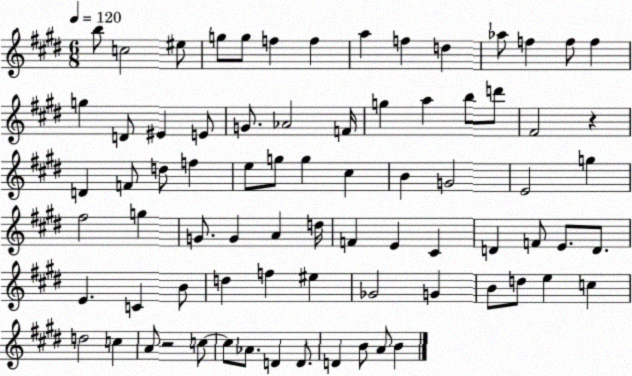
X:1
T:
M:6/8
L:1/8
Q:1/4=120
K:E
b =c4 ^e | =g =g =f2 =f2 | a2 =f2 =d2 | _a =f2 =f =f2 |
=g2 =D ^E2 =E | =G3/2 _A4 =F/2 | =g2 a2 b =d' | F4 z2 |
=D2 =F =d =f2 | e =g =g2 c2 | B2 =G4 | E4 =g2 |
f4 =g2 | =G3/2 =G2 A2 =d/2 | =F2 E2 C2 | =D2 =F E3/2 =D3/2 |
E3 =C2 B | =d2 =f2 ^e2 | _G4 =G2 | B =d e2 =c2 |
=d4 =c2 | A z4 =c- | =c _A3/2 =D2 =D3/2 | =D2 B A B2 |]